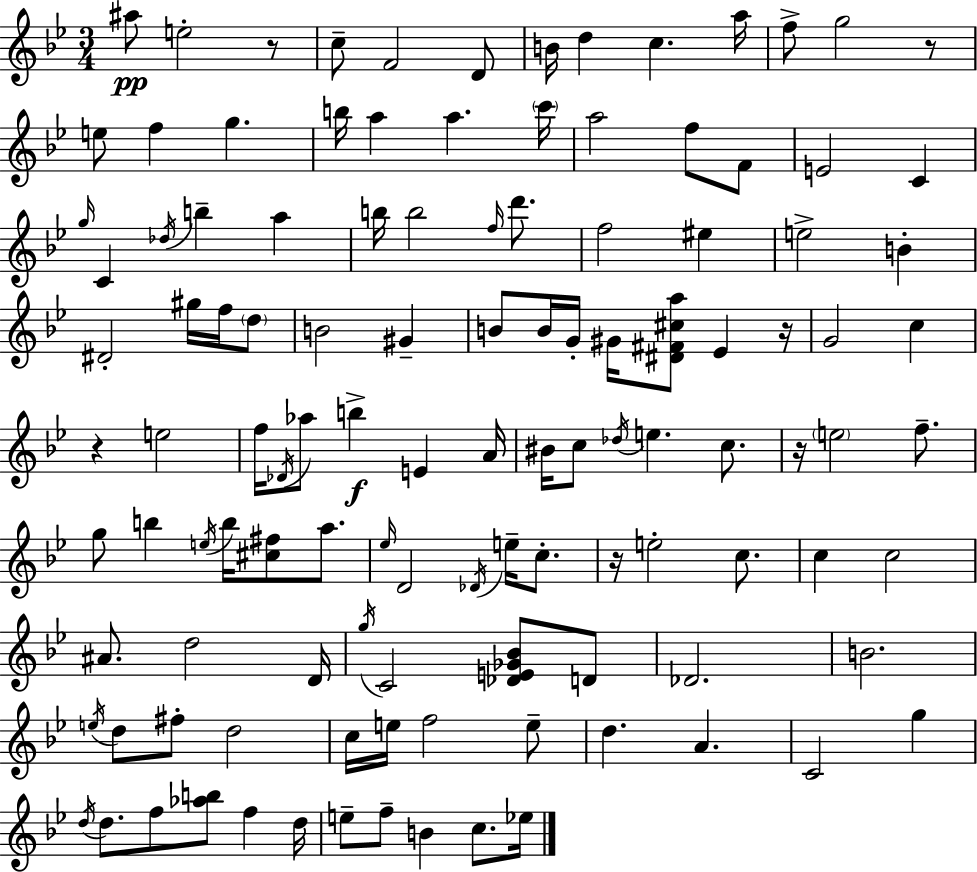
A#5/e E5/h R/e C5/e F4/h D4/e B4/s D5/q C5/q. A5/s F5/e G5/h R/e E5/e F5/q G5/q. B5/s A5/q A5/q. C6/s A5/h F5/e F4/e E4/h C4/q {G5/s} C4/q {Db5/s} B5/q A5/q B5/s B5/h {F5/s} D6/e. F5/h E#5/q E5/h B4/q D#4/h G#5/s F5/s D5/e B4/h G#4/q B4/e B4/s G4/s G#4/s [D#4,F#4,C#5,A5]/e Eb4/q R/s G4/h C5/q R/q E5/h F5/s {Db4/s} Ab5/e B5/q E4/q A4/s B#4/s C5/e {Db5/s} E5/q. C5/e. R/s E5/h F5/e. G5/e B5/q {E5/s} B5/s [C#5,F#5]/e A5/e. {Eb5/s} D4/h {Db4/s} E5/s C5/e. R/s E5/h C5/e. C5/q C5/h A#4/e. D5/h D4/s {G5/s} C4/h [Db4,E4,Gb4,Bb4]/e D4/e Db4/h. B4/h. {E5/s} D5/e F#5/e D5/h C5/s E5/s F5/h E5/e D5/q. A4/q. C4/h G5/q {D5/s} D5/e. F5/e [Ab5,B5]/e F5/q D5/s E5/e F5/e B4/q C5/e. Eb5/s